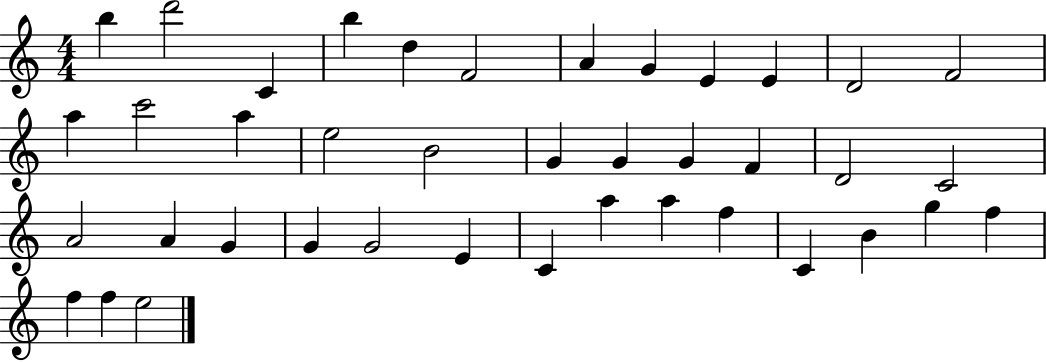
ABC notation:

X:1
T:
M:4/4
L:1/8
K:C
b2 d'4 C2 | b2 d2 F4 | A2 G2 E2 E2 | D4 F4 |
a2 c'4 a2 | e4 B4 | G2 G2 G2 F2 | D4 C4 |
A4 A2 G2 | G2 G4 E2 | C2 a2 a2 f2 | C2 B2 g2 f2 |
f2 f2 e4 |]